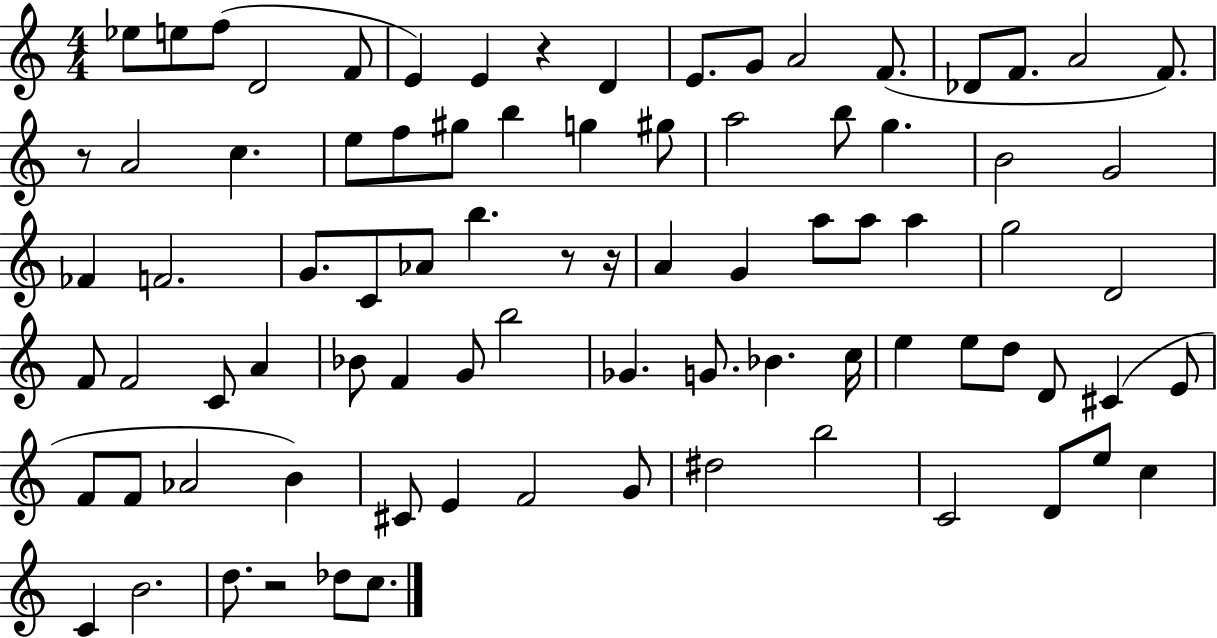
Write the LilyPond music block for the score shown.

{
  \clef treble
  \numericTimeSignature
  \time 4/4
  \key c \major
  ees''8 e''8 f''8( d'2 f'8 | e'4) e'4 r4 d'4 | e'8. g'8 a'2 f'8.( | des'8 f'8. a'2 f'8.) | \break r8 a'2 c''4. | e''8 f''8 gis''8 b''4 g''4 gis''8 | a''2 b''8 g''4. | b'2 g'2 | \break fes'4 f'2. | g'8. c'8 aes'8 b''4. r8 r16 | a'4 g'4 a''8 a''8 a''4 | g''2 d'2 | \break f'8 f'2 c'8 a'4 | bes'8 f'4 g'8 b''2 | ges'4. g'8. bes'4. c''16 | e''4 e''8 d''8 d'8 cis'4( e'8 | \break f'8 f'8 aes'2 b'4) | cis'8 e'4 f'2 g'8 | dis''2 b''2 | c'2 d'8 e''8 c''4 | \break c'4 b'2. | d''8. r2 des''8 c''8. | \bar "|."
}